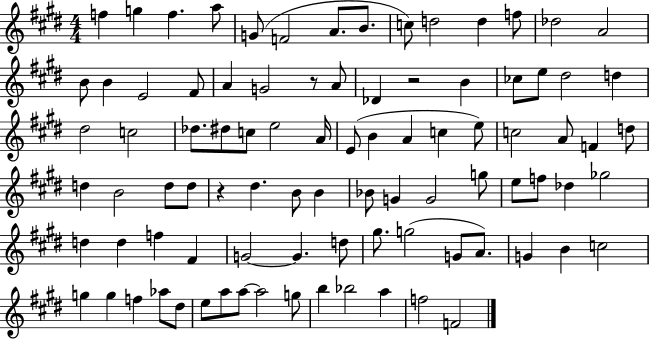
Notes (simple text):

F5/q G5/q F5/q. A5/e G4/e F4/h A4/e. B4/e. C5/e D5/h D5/q F5/e Db5/h A4/h B4/e B4/q E4/h F#4/e A4/q G4/h R/e A4/e Db4/q R/h B4/q Cb5/e E5/e D#5/h D5/q D#5/h C5/h Db5/e. D#5/e C5/e E5/h A4/s E4/e B4/q A4/q C5/q E5/e C5/h A4/e F4/q D5/e D5/q B4/h D5/e D5/e R/q D#5/q. B4/e B4/q Bb4/e G4/q G4/h G5/e E5/e F5/e Db5/q Gb5/h D5/q D5/q F5/q F#4/q G4/h G4/q. D5/e G#5/e. G5/h G4/e A4/e. G4/q B4/q C5/h G5/q G5/q F5/q Ab5/e D#5/e E5/e A5/e A5/e A5/h G5/e B5/q Bb5/h A5/q F5/h F4/h